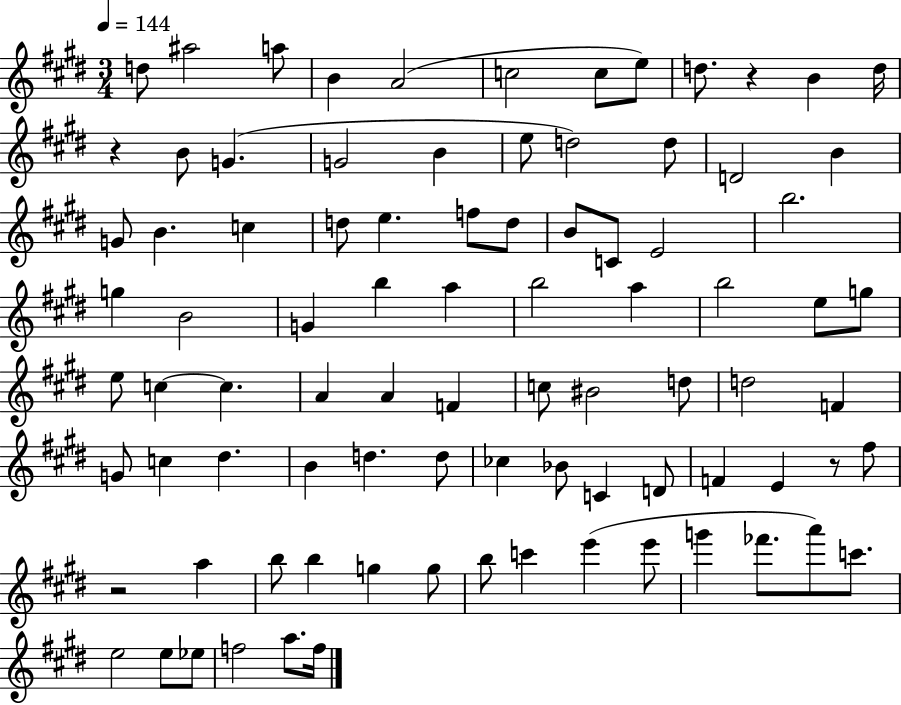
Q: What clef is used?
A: treble